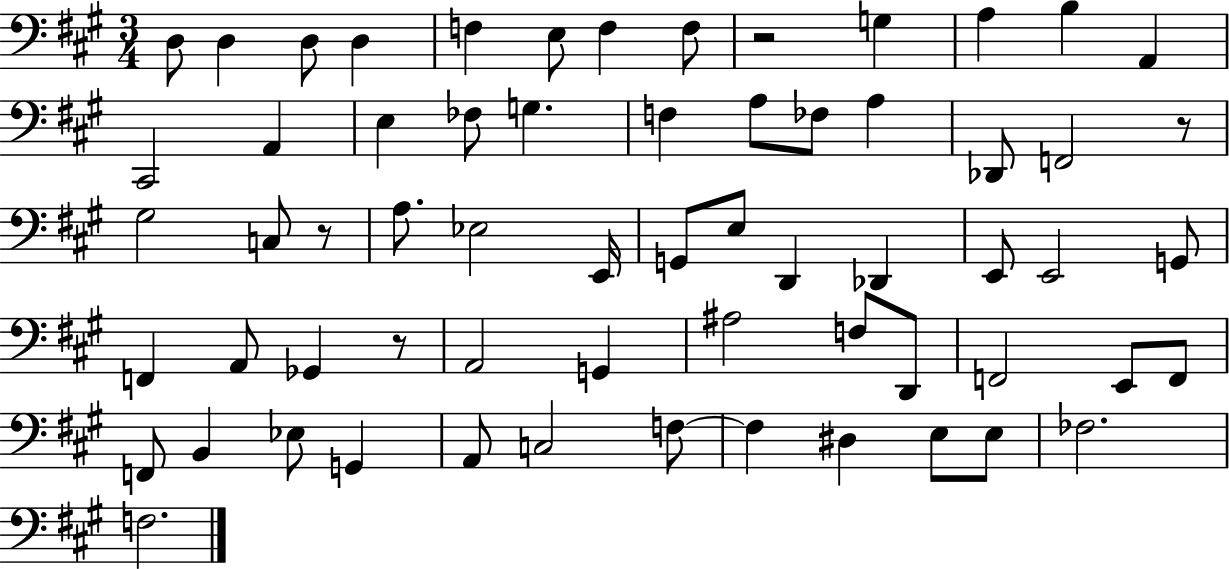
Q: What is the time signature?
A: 3/4